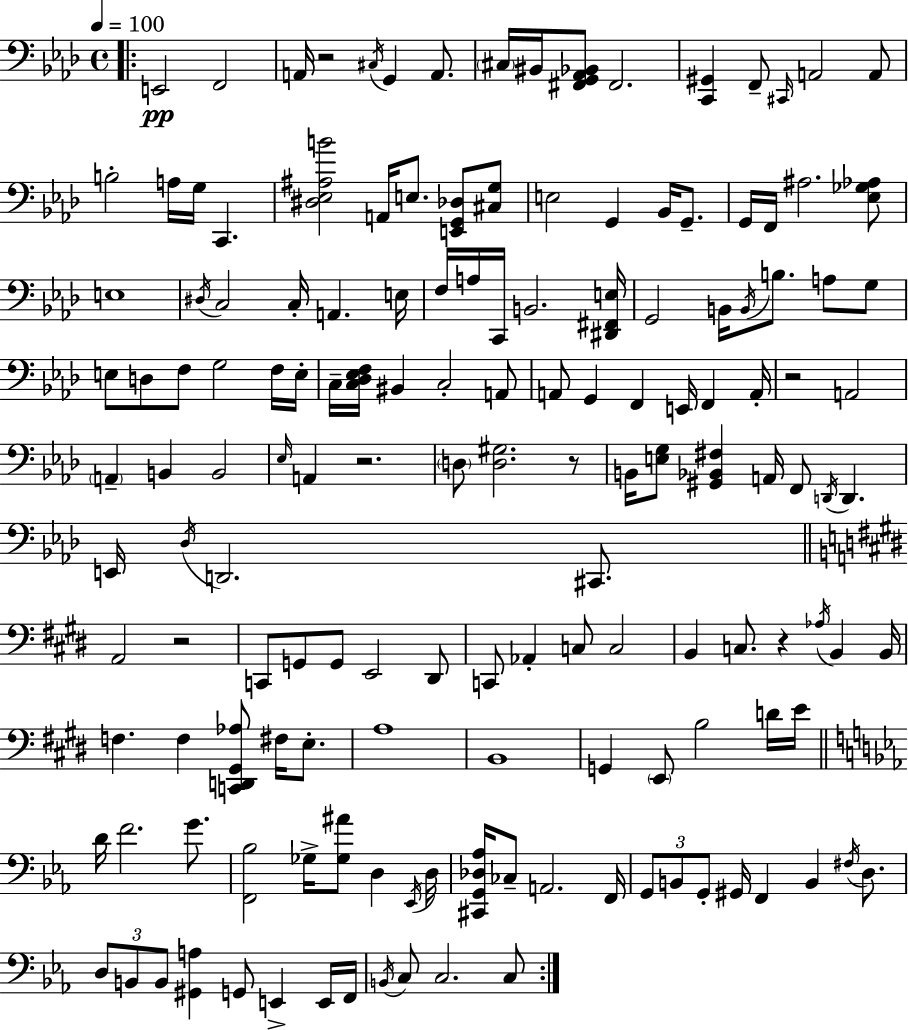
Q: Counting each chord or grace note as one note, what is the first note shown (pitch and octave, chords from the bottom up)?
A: E2